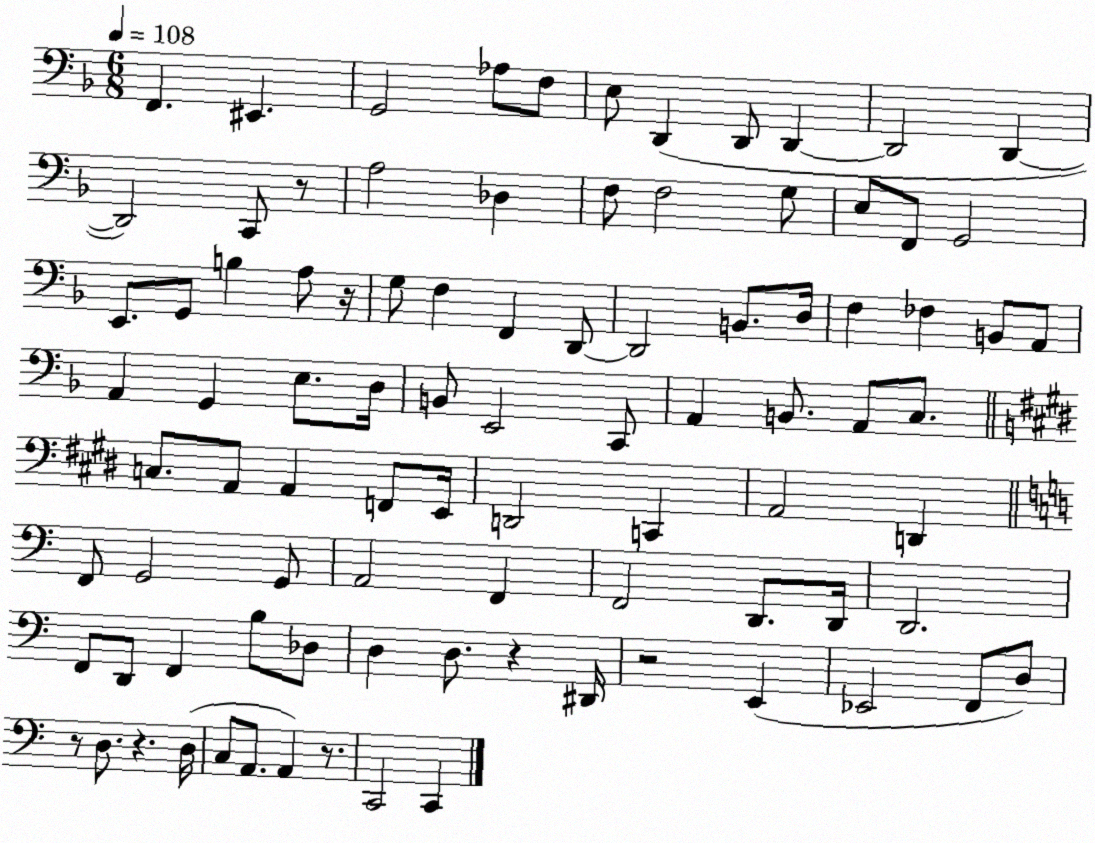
X:1
T:
M:6/8
L:1/8
Q:1/4=108
K:F clef=bass
F,,3 ^E,,3 | G,,4 _A, F, | E, (D,,2 D,, D,,2- | D,,4 D,,2- |
D,,4) C,, z | A,4 _D,2 | F, F,4 G, | E, F,, G,,4 |
E,,3/2 G,, =B,2 A, z/2 | G, F,2 F,,2 D,,- | D,,4 =B,,3/2 D,/2 | F,2 _F,2 =B,, A,, |
A,,2 G,,2 E,3/2 D,/2 | =B,, E,,4 C,, | A,,2 =B,,3/2 A,, C,3/2 ||
K:E clef=bass
=C,3/2 A,, A,,2 =F,, E,,/2 | =D,,4 =C,,2 | A,,4 =D,,2 ||
K:C clef=bass
F,, G,,4 G,, | A,,4 F,,2 | F,,4 D,,3/2 D,,/2 | D,,6 |
F,, D,, F,,2 B, _D, | D,2 D,3/2 z2 ^D,,/2 | z4 (E,,2 | _E,,4 F,, D,) |
z D,3/2 z3 (D,/2 | C, A,,3/2 A,,2) z3/2 | C,,4 C,,2 |]